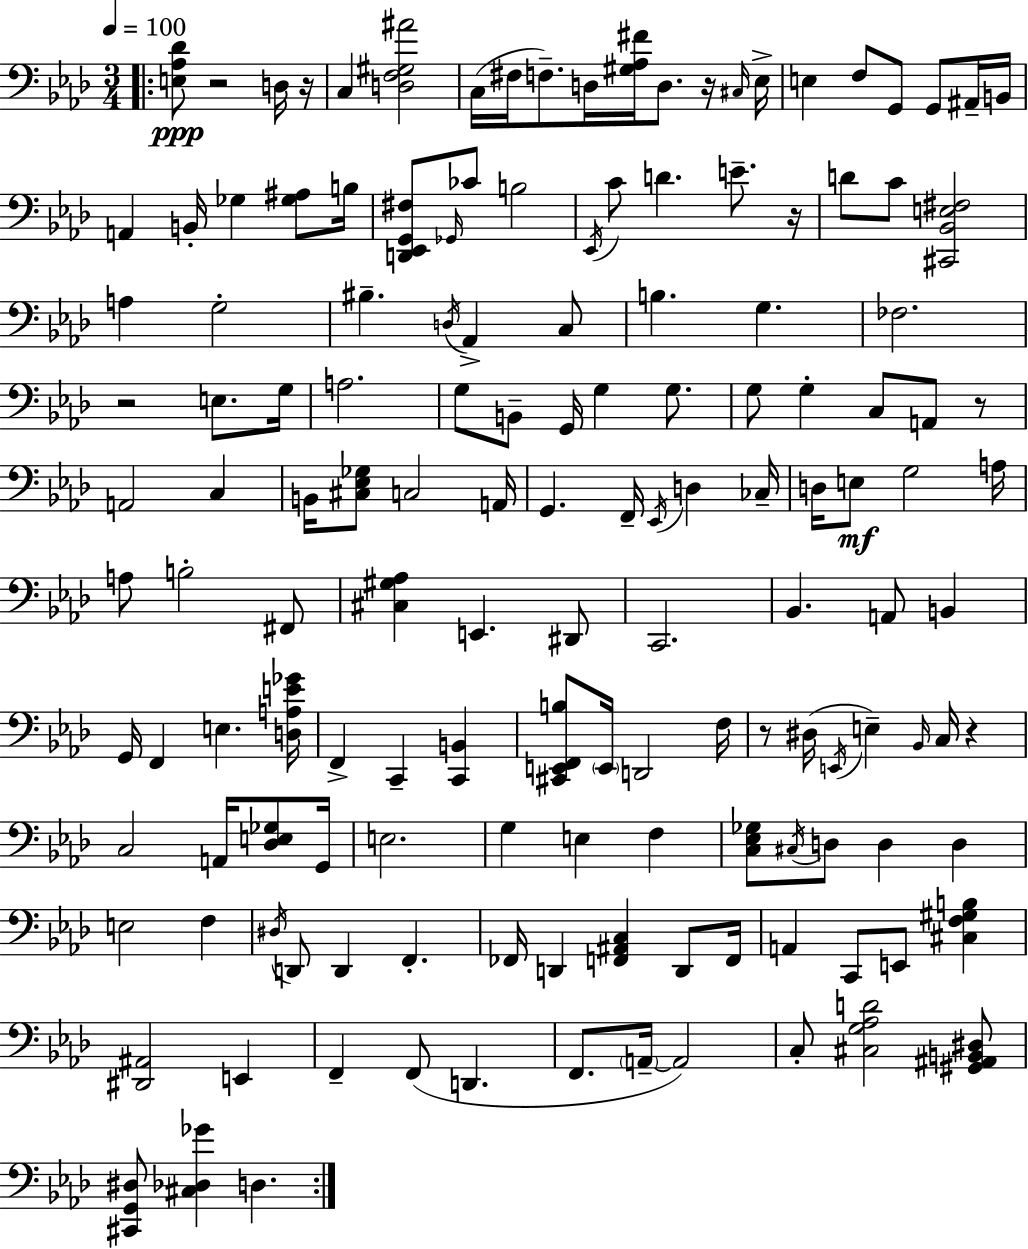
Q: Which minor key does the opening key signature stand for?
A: F minor